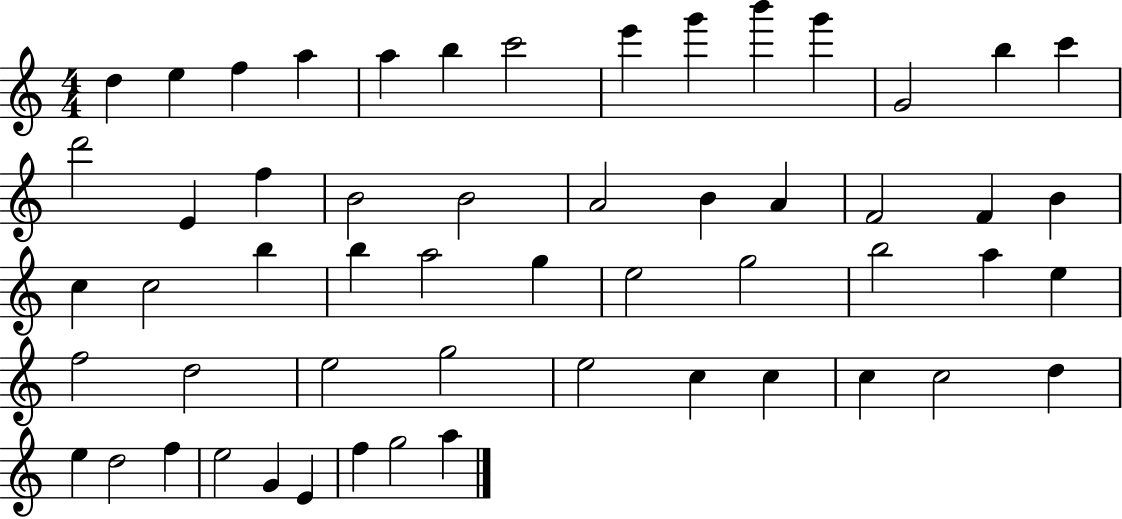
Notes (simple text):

D5/q E5/q F5/q A5/q A5/q B5/q C6/h E6/q G6/q B6/q G6/q G4/h B5/q C6/q D6/h E4/q F5/q B4/h B4/h A4/h B4/q A4/q F4/h F4/q B4/q C5/q C5/h B5/q B5/q A5/h G5/q E5/h G5/h B5/h A5/q E5/q F5/h D5/h E5/h G5/h E5/h C5/q C5/q C5/q C5/h D5/q E5/q D5/h F5/q E5/h G4/q E4/q F5/q G5/h A5/q